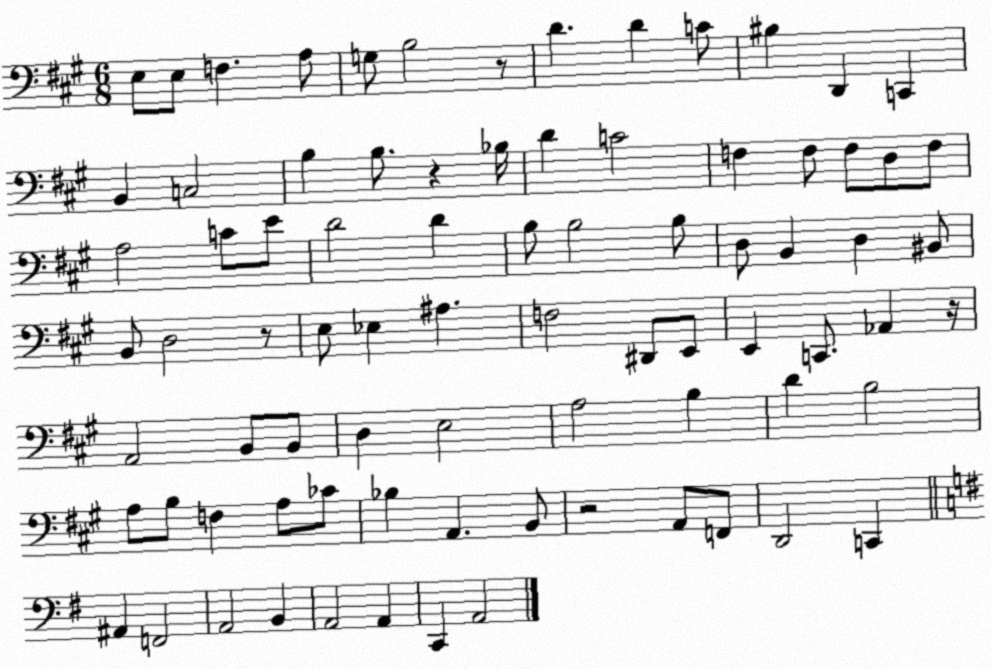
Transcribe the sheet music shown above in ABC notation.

X:1
T:
M:6/8
L:1/8
K:A clef=bass
E, E, =F,3 A, | =G, B,4 z | D3 D2 =C | ^B,2 D,,2 =C,,2 |
B,,2 =C,4 | B,2 B,3/2 z2 _B,/2 | D2 =C4 | =F,2 =F, =F, D, =F, |
A,4 =C E | D4 D2 | B, B,4 B, | D, B,,2 D,2 ^B,, |
B,, D,4 z | E, _E,2 ^A,3 | =F,4 ^D,, E,, | E,,2 =C,,3/2 _A,,2 z/2 |
A,,4 B,, B,, | D,2 E,4 | A,4 B,2 | D2 B,4 |
A, B, =F,2 A, _C | _B,2 A,,3 =B,, | z4 A,, =F,, | D,,4 =C,,2 ||
K:G clef=bass
^A,,2 =F,,4 | A,,4 B,,2 | A,,4 A,,2 | C,,2 A,,4 |]